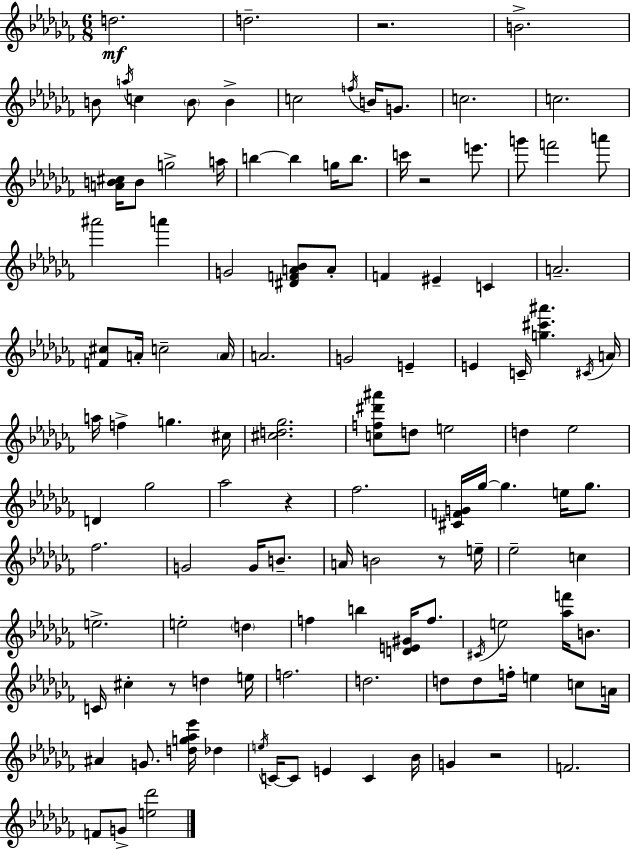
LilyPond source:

{
  \clef treble
  \numericTimeSignature
  \time 6/8
  \key aes \minor
  d''2.\mf | d''2.-- | r2. | b'2.-> | \break b'8 \acciaccatura { a''16 } c''4 \parenthesize b'8 b'4-> | c''2 \acciaccatura { f''16 } b'16 g'8. | c''2. | c''2. | \break <a' b' cis''>16 b'8 g''2-> a''16 | b''4~ b''4 g''16 b''8. | c'''16 r2 e'''8. | g'''8 f'''2 a'''8 | \break ais'''2 a'''4 | g'2 <dis' f' a' bes'>8 a'8-. | f'4 eis'4-- c'4 | a'2.-- | \break <f' cis''>8 a'16-. c''2-- \parenthesize a'16 | a'2. | g'2 e'4-- | e'4 c'16-- <g'' cis''' ais'''>4. \acciaccatura { cis'16 } a'16 | \break a''16 f''4-> g''4. cis''16 | <cis'' d'' ges''>2. | <c'' f'' dis''' ais'''>8 d''8 e''2 | d''4 ees''2 | \break d'4 ges''2 | aes''2 r4 | fes''2. | <cis' f' g'>16 ges''16~ ges''4. e''16 ges''8. | \break fes''2. | g'2 g'16 b'8.-- | a'16 b'2 r8 e''16-- | ees''2-- c''4 | \break e''2.-> | e''2-. \parenthesize d''4 | f''4 b''4 <d' e' gis'>16 f''8. | \acciaccatura { cis'16 } e''2 <aes'' f'''>16 b'8. | \break c'16 cis''4-. r8 d''4 e''16 | f''2. | d''2. | d''8 d''8 f''16-. e''4 c''8 a'16 | \break ais'4 g'8. <d'' g'' aes'' ees'''>16 des''4 | \acciaccatura { e''16 } c'16~ c'8 e'4 c'4 bes'16 | g'4 r2 | f'2. | \break f'8 g'8-> <e'' des'''>2 | \bar "|."
}